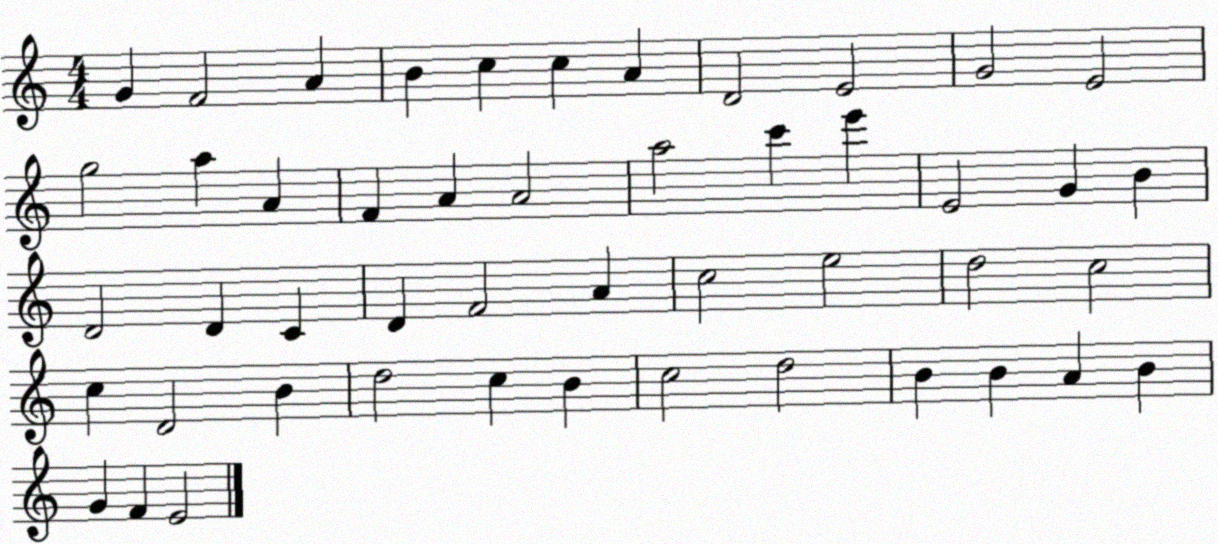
X:1
T:
M:4/4
L:1/8
K:C
G2 F4 A2 | B2 c2 c2 A2 | D4 E4 | G4 E4 |
g4 a2 A2 | F2 A2 A4 | a4 c'2 e'2 | E4 G2 B2 |
D4 D2 C2 | D2 F4 A2 | c4 e4 | d4 c4 |
c2 D4 B2 | d4 c2 B2 | c4 d4 | B2 B2 A2 B2 |
G2 F2 E4 |]